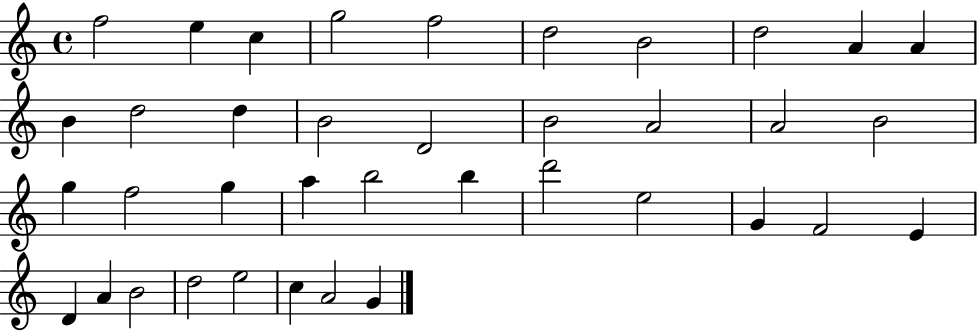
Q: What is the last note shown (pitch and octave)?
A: G4